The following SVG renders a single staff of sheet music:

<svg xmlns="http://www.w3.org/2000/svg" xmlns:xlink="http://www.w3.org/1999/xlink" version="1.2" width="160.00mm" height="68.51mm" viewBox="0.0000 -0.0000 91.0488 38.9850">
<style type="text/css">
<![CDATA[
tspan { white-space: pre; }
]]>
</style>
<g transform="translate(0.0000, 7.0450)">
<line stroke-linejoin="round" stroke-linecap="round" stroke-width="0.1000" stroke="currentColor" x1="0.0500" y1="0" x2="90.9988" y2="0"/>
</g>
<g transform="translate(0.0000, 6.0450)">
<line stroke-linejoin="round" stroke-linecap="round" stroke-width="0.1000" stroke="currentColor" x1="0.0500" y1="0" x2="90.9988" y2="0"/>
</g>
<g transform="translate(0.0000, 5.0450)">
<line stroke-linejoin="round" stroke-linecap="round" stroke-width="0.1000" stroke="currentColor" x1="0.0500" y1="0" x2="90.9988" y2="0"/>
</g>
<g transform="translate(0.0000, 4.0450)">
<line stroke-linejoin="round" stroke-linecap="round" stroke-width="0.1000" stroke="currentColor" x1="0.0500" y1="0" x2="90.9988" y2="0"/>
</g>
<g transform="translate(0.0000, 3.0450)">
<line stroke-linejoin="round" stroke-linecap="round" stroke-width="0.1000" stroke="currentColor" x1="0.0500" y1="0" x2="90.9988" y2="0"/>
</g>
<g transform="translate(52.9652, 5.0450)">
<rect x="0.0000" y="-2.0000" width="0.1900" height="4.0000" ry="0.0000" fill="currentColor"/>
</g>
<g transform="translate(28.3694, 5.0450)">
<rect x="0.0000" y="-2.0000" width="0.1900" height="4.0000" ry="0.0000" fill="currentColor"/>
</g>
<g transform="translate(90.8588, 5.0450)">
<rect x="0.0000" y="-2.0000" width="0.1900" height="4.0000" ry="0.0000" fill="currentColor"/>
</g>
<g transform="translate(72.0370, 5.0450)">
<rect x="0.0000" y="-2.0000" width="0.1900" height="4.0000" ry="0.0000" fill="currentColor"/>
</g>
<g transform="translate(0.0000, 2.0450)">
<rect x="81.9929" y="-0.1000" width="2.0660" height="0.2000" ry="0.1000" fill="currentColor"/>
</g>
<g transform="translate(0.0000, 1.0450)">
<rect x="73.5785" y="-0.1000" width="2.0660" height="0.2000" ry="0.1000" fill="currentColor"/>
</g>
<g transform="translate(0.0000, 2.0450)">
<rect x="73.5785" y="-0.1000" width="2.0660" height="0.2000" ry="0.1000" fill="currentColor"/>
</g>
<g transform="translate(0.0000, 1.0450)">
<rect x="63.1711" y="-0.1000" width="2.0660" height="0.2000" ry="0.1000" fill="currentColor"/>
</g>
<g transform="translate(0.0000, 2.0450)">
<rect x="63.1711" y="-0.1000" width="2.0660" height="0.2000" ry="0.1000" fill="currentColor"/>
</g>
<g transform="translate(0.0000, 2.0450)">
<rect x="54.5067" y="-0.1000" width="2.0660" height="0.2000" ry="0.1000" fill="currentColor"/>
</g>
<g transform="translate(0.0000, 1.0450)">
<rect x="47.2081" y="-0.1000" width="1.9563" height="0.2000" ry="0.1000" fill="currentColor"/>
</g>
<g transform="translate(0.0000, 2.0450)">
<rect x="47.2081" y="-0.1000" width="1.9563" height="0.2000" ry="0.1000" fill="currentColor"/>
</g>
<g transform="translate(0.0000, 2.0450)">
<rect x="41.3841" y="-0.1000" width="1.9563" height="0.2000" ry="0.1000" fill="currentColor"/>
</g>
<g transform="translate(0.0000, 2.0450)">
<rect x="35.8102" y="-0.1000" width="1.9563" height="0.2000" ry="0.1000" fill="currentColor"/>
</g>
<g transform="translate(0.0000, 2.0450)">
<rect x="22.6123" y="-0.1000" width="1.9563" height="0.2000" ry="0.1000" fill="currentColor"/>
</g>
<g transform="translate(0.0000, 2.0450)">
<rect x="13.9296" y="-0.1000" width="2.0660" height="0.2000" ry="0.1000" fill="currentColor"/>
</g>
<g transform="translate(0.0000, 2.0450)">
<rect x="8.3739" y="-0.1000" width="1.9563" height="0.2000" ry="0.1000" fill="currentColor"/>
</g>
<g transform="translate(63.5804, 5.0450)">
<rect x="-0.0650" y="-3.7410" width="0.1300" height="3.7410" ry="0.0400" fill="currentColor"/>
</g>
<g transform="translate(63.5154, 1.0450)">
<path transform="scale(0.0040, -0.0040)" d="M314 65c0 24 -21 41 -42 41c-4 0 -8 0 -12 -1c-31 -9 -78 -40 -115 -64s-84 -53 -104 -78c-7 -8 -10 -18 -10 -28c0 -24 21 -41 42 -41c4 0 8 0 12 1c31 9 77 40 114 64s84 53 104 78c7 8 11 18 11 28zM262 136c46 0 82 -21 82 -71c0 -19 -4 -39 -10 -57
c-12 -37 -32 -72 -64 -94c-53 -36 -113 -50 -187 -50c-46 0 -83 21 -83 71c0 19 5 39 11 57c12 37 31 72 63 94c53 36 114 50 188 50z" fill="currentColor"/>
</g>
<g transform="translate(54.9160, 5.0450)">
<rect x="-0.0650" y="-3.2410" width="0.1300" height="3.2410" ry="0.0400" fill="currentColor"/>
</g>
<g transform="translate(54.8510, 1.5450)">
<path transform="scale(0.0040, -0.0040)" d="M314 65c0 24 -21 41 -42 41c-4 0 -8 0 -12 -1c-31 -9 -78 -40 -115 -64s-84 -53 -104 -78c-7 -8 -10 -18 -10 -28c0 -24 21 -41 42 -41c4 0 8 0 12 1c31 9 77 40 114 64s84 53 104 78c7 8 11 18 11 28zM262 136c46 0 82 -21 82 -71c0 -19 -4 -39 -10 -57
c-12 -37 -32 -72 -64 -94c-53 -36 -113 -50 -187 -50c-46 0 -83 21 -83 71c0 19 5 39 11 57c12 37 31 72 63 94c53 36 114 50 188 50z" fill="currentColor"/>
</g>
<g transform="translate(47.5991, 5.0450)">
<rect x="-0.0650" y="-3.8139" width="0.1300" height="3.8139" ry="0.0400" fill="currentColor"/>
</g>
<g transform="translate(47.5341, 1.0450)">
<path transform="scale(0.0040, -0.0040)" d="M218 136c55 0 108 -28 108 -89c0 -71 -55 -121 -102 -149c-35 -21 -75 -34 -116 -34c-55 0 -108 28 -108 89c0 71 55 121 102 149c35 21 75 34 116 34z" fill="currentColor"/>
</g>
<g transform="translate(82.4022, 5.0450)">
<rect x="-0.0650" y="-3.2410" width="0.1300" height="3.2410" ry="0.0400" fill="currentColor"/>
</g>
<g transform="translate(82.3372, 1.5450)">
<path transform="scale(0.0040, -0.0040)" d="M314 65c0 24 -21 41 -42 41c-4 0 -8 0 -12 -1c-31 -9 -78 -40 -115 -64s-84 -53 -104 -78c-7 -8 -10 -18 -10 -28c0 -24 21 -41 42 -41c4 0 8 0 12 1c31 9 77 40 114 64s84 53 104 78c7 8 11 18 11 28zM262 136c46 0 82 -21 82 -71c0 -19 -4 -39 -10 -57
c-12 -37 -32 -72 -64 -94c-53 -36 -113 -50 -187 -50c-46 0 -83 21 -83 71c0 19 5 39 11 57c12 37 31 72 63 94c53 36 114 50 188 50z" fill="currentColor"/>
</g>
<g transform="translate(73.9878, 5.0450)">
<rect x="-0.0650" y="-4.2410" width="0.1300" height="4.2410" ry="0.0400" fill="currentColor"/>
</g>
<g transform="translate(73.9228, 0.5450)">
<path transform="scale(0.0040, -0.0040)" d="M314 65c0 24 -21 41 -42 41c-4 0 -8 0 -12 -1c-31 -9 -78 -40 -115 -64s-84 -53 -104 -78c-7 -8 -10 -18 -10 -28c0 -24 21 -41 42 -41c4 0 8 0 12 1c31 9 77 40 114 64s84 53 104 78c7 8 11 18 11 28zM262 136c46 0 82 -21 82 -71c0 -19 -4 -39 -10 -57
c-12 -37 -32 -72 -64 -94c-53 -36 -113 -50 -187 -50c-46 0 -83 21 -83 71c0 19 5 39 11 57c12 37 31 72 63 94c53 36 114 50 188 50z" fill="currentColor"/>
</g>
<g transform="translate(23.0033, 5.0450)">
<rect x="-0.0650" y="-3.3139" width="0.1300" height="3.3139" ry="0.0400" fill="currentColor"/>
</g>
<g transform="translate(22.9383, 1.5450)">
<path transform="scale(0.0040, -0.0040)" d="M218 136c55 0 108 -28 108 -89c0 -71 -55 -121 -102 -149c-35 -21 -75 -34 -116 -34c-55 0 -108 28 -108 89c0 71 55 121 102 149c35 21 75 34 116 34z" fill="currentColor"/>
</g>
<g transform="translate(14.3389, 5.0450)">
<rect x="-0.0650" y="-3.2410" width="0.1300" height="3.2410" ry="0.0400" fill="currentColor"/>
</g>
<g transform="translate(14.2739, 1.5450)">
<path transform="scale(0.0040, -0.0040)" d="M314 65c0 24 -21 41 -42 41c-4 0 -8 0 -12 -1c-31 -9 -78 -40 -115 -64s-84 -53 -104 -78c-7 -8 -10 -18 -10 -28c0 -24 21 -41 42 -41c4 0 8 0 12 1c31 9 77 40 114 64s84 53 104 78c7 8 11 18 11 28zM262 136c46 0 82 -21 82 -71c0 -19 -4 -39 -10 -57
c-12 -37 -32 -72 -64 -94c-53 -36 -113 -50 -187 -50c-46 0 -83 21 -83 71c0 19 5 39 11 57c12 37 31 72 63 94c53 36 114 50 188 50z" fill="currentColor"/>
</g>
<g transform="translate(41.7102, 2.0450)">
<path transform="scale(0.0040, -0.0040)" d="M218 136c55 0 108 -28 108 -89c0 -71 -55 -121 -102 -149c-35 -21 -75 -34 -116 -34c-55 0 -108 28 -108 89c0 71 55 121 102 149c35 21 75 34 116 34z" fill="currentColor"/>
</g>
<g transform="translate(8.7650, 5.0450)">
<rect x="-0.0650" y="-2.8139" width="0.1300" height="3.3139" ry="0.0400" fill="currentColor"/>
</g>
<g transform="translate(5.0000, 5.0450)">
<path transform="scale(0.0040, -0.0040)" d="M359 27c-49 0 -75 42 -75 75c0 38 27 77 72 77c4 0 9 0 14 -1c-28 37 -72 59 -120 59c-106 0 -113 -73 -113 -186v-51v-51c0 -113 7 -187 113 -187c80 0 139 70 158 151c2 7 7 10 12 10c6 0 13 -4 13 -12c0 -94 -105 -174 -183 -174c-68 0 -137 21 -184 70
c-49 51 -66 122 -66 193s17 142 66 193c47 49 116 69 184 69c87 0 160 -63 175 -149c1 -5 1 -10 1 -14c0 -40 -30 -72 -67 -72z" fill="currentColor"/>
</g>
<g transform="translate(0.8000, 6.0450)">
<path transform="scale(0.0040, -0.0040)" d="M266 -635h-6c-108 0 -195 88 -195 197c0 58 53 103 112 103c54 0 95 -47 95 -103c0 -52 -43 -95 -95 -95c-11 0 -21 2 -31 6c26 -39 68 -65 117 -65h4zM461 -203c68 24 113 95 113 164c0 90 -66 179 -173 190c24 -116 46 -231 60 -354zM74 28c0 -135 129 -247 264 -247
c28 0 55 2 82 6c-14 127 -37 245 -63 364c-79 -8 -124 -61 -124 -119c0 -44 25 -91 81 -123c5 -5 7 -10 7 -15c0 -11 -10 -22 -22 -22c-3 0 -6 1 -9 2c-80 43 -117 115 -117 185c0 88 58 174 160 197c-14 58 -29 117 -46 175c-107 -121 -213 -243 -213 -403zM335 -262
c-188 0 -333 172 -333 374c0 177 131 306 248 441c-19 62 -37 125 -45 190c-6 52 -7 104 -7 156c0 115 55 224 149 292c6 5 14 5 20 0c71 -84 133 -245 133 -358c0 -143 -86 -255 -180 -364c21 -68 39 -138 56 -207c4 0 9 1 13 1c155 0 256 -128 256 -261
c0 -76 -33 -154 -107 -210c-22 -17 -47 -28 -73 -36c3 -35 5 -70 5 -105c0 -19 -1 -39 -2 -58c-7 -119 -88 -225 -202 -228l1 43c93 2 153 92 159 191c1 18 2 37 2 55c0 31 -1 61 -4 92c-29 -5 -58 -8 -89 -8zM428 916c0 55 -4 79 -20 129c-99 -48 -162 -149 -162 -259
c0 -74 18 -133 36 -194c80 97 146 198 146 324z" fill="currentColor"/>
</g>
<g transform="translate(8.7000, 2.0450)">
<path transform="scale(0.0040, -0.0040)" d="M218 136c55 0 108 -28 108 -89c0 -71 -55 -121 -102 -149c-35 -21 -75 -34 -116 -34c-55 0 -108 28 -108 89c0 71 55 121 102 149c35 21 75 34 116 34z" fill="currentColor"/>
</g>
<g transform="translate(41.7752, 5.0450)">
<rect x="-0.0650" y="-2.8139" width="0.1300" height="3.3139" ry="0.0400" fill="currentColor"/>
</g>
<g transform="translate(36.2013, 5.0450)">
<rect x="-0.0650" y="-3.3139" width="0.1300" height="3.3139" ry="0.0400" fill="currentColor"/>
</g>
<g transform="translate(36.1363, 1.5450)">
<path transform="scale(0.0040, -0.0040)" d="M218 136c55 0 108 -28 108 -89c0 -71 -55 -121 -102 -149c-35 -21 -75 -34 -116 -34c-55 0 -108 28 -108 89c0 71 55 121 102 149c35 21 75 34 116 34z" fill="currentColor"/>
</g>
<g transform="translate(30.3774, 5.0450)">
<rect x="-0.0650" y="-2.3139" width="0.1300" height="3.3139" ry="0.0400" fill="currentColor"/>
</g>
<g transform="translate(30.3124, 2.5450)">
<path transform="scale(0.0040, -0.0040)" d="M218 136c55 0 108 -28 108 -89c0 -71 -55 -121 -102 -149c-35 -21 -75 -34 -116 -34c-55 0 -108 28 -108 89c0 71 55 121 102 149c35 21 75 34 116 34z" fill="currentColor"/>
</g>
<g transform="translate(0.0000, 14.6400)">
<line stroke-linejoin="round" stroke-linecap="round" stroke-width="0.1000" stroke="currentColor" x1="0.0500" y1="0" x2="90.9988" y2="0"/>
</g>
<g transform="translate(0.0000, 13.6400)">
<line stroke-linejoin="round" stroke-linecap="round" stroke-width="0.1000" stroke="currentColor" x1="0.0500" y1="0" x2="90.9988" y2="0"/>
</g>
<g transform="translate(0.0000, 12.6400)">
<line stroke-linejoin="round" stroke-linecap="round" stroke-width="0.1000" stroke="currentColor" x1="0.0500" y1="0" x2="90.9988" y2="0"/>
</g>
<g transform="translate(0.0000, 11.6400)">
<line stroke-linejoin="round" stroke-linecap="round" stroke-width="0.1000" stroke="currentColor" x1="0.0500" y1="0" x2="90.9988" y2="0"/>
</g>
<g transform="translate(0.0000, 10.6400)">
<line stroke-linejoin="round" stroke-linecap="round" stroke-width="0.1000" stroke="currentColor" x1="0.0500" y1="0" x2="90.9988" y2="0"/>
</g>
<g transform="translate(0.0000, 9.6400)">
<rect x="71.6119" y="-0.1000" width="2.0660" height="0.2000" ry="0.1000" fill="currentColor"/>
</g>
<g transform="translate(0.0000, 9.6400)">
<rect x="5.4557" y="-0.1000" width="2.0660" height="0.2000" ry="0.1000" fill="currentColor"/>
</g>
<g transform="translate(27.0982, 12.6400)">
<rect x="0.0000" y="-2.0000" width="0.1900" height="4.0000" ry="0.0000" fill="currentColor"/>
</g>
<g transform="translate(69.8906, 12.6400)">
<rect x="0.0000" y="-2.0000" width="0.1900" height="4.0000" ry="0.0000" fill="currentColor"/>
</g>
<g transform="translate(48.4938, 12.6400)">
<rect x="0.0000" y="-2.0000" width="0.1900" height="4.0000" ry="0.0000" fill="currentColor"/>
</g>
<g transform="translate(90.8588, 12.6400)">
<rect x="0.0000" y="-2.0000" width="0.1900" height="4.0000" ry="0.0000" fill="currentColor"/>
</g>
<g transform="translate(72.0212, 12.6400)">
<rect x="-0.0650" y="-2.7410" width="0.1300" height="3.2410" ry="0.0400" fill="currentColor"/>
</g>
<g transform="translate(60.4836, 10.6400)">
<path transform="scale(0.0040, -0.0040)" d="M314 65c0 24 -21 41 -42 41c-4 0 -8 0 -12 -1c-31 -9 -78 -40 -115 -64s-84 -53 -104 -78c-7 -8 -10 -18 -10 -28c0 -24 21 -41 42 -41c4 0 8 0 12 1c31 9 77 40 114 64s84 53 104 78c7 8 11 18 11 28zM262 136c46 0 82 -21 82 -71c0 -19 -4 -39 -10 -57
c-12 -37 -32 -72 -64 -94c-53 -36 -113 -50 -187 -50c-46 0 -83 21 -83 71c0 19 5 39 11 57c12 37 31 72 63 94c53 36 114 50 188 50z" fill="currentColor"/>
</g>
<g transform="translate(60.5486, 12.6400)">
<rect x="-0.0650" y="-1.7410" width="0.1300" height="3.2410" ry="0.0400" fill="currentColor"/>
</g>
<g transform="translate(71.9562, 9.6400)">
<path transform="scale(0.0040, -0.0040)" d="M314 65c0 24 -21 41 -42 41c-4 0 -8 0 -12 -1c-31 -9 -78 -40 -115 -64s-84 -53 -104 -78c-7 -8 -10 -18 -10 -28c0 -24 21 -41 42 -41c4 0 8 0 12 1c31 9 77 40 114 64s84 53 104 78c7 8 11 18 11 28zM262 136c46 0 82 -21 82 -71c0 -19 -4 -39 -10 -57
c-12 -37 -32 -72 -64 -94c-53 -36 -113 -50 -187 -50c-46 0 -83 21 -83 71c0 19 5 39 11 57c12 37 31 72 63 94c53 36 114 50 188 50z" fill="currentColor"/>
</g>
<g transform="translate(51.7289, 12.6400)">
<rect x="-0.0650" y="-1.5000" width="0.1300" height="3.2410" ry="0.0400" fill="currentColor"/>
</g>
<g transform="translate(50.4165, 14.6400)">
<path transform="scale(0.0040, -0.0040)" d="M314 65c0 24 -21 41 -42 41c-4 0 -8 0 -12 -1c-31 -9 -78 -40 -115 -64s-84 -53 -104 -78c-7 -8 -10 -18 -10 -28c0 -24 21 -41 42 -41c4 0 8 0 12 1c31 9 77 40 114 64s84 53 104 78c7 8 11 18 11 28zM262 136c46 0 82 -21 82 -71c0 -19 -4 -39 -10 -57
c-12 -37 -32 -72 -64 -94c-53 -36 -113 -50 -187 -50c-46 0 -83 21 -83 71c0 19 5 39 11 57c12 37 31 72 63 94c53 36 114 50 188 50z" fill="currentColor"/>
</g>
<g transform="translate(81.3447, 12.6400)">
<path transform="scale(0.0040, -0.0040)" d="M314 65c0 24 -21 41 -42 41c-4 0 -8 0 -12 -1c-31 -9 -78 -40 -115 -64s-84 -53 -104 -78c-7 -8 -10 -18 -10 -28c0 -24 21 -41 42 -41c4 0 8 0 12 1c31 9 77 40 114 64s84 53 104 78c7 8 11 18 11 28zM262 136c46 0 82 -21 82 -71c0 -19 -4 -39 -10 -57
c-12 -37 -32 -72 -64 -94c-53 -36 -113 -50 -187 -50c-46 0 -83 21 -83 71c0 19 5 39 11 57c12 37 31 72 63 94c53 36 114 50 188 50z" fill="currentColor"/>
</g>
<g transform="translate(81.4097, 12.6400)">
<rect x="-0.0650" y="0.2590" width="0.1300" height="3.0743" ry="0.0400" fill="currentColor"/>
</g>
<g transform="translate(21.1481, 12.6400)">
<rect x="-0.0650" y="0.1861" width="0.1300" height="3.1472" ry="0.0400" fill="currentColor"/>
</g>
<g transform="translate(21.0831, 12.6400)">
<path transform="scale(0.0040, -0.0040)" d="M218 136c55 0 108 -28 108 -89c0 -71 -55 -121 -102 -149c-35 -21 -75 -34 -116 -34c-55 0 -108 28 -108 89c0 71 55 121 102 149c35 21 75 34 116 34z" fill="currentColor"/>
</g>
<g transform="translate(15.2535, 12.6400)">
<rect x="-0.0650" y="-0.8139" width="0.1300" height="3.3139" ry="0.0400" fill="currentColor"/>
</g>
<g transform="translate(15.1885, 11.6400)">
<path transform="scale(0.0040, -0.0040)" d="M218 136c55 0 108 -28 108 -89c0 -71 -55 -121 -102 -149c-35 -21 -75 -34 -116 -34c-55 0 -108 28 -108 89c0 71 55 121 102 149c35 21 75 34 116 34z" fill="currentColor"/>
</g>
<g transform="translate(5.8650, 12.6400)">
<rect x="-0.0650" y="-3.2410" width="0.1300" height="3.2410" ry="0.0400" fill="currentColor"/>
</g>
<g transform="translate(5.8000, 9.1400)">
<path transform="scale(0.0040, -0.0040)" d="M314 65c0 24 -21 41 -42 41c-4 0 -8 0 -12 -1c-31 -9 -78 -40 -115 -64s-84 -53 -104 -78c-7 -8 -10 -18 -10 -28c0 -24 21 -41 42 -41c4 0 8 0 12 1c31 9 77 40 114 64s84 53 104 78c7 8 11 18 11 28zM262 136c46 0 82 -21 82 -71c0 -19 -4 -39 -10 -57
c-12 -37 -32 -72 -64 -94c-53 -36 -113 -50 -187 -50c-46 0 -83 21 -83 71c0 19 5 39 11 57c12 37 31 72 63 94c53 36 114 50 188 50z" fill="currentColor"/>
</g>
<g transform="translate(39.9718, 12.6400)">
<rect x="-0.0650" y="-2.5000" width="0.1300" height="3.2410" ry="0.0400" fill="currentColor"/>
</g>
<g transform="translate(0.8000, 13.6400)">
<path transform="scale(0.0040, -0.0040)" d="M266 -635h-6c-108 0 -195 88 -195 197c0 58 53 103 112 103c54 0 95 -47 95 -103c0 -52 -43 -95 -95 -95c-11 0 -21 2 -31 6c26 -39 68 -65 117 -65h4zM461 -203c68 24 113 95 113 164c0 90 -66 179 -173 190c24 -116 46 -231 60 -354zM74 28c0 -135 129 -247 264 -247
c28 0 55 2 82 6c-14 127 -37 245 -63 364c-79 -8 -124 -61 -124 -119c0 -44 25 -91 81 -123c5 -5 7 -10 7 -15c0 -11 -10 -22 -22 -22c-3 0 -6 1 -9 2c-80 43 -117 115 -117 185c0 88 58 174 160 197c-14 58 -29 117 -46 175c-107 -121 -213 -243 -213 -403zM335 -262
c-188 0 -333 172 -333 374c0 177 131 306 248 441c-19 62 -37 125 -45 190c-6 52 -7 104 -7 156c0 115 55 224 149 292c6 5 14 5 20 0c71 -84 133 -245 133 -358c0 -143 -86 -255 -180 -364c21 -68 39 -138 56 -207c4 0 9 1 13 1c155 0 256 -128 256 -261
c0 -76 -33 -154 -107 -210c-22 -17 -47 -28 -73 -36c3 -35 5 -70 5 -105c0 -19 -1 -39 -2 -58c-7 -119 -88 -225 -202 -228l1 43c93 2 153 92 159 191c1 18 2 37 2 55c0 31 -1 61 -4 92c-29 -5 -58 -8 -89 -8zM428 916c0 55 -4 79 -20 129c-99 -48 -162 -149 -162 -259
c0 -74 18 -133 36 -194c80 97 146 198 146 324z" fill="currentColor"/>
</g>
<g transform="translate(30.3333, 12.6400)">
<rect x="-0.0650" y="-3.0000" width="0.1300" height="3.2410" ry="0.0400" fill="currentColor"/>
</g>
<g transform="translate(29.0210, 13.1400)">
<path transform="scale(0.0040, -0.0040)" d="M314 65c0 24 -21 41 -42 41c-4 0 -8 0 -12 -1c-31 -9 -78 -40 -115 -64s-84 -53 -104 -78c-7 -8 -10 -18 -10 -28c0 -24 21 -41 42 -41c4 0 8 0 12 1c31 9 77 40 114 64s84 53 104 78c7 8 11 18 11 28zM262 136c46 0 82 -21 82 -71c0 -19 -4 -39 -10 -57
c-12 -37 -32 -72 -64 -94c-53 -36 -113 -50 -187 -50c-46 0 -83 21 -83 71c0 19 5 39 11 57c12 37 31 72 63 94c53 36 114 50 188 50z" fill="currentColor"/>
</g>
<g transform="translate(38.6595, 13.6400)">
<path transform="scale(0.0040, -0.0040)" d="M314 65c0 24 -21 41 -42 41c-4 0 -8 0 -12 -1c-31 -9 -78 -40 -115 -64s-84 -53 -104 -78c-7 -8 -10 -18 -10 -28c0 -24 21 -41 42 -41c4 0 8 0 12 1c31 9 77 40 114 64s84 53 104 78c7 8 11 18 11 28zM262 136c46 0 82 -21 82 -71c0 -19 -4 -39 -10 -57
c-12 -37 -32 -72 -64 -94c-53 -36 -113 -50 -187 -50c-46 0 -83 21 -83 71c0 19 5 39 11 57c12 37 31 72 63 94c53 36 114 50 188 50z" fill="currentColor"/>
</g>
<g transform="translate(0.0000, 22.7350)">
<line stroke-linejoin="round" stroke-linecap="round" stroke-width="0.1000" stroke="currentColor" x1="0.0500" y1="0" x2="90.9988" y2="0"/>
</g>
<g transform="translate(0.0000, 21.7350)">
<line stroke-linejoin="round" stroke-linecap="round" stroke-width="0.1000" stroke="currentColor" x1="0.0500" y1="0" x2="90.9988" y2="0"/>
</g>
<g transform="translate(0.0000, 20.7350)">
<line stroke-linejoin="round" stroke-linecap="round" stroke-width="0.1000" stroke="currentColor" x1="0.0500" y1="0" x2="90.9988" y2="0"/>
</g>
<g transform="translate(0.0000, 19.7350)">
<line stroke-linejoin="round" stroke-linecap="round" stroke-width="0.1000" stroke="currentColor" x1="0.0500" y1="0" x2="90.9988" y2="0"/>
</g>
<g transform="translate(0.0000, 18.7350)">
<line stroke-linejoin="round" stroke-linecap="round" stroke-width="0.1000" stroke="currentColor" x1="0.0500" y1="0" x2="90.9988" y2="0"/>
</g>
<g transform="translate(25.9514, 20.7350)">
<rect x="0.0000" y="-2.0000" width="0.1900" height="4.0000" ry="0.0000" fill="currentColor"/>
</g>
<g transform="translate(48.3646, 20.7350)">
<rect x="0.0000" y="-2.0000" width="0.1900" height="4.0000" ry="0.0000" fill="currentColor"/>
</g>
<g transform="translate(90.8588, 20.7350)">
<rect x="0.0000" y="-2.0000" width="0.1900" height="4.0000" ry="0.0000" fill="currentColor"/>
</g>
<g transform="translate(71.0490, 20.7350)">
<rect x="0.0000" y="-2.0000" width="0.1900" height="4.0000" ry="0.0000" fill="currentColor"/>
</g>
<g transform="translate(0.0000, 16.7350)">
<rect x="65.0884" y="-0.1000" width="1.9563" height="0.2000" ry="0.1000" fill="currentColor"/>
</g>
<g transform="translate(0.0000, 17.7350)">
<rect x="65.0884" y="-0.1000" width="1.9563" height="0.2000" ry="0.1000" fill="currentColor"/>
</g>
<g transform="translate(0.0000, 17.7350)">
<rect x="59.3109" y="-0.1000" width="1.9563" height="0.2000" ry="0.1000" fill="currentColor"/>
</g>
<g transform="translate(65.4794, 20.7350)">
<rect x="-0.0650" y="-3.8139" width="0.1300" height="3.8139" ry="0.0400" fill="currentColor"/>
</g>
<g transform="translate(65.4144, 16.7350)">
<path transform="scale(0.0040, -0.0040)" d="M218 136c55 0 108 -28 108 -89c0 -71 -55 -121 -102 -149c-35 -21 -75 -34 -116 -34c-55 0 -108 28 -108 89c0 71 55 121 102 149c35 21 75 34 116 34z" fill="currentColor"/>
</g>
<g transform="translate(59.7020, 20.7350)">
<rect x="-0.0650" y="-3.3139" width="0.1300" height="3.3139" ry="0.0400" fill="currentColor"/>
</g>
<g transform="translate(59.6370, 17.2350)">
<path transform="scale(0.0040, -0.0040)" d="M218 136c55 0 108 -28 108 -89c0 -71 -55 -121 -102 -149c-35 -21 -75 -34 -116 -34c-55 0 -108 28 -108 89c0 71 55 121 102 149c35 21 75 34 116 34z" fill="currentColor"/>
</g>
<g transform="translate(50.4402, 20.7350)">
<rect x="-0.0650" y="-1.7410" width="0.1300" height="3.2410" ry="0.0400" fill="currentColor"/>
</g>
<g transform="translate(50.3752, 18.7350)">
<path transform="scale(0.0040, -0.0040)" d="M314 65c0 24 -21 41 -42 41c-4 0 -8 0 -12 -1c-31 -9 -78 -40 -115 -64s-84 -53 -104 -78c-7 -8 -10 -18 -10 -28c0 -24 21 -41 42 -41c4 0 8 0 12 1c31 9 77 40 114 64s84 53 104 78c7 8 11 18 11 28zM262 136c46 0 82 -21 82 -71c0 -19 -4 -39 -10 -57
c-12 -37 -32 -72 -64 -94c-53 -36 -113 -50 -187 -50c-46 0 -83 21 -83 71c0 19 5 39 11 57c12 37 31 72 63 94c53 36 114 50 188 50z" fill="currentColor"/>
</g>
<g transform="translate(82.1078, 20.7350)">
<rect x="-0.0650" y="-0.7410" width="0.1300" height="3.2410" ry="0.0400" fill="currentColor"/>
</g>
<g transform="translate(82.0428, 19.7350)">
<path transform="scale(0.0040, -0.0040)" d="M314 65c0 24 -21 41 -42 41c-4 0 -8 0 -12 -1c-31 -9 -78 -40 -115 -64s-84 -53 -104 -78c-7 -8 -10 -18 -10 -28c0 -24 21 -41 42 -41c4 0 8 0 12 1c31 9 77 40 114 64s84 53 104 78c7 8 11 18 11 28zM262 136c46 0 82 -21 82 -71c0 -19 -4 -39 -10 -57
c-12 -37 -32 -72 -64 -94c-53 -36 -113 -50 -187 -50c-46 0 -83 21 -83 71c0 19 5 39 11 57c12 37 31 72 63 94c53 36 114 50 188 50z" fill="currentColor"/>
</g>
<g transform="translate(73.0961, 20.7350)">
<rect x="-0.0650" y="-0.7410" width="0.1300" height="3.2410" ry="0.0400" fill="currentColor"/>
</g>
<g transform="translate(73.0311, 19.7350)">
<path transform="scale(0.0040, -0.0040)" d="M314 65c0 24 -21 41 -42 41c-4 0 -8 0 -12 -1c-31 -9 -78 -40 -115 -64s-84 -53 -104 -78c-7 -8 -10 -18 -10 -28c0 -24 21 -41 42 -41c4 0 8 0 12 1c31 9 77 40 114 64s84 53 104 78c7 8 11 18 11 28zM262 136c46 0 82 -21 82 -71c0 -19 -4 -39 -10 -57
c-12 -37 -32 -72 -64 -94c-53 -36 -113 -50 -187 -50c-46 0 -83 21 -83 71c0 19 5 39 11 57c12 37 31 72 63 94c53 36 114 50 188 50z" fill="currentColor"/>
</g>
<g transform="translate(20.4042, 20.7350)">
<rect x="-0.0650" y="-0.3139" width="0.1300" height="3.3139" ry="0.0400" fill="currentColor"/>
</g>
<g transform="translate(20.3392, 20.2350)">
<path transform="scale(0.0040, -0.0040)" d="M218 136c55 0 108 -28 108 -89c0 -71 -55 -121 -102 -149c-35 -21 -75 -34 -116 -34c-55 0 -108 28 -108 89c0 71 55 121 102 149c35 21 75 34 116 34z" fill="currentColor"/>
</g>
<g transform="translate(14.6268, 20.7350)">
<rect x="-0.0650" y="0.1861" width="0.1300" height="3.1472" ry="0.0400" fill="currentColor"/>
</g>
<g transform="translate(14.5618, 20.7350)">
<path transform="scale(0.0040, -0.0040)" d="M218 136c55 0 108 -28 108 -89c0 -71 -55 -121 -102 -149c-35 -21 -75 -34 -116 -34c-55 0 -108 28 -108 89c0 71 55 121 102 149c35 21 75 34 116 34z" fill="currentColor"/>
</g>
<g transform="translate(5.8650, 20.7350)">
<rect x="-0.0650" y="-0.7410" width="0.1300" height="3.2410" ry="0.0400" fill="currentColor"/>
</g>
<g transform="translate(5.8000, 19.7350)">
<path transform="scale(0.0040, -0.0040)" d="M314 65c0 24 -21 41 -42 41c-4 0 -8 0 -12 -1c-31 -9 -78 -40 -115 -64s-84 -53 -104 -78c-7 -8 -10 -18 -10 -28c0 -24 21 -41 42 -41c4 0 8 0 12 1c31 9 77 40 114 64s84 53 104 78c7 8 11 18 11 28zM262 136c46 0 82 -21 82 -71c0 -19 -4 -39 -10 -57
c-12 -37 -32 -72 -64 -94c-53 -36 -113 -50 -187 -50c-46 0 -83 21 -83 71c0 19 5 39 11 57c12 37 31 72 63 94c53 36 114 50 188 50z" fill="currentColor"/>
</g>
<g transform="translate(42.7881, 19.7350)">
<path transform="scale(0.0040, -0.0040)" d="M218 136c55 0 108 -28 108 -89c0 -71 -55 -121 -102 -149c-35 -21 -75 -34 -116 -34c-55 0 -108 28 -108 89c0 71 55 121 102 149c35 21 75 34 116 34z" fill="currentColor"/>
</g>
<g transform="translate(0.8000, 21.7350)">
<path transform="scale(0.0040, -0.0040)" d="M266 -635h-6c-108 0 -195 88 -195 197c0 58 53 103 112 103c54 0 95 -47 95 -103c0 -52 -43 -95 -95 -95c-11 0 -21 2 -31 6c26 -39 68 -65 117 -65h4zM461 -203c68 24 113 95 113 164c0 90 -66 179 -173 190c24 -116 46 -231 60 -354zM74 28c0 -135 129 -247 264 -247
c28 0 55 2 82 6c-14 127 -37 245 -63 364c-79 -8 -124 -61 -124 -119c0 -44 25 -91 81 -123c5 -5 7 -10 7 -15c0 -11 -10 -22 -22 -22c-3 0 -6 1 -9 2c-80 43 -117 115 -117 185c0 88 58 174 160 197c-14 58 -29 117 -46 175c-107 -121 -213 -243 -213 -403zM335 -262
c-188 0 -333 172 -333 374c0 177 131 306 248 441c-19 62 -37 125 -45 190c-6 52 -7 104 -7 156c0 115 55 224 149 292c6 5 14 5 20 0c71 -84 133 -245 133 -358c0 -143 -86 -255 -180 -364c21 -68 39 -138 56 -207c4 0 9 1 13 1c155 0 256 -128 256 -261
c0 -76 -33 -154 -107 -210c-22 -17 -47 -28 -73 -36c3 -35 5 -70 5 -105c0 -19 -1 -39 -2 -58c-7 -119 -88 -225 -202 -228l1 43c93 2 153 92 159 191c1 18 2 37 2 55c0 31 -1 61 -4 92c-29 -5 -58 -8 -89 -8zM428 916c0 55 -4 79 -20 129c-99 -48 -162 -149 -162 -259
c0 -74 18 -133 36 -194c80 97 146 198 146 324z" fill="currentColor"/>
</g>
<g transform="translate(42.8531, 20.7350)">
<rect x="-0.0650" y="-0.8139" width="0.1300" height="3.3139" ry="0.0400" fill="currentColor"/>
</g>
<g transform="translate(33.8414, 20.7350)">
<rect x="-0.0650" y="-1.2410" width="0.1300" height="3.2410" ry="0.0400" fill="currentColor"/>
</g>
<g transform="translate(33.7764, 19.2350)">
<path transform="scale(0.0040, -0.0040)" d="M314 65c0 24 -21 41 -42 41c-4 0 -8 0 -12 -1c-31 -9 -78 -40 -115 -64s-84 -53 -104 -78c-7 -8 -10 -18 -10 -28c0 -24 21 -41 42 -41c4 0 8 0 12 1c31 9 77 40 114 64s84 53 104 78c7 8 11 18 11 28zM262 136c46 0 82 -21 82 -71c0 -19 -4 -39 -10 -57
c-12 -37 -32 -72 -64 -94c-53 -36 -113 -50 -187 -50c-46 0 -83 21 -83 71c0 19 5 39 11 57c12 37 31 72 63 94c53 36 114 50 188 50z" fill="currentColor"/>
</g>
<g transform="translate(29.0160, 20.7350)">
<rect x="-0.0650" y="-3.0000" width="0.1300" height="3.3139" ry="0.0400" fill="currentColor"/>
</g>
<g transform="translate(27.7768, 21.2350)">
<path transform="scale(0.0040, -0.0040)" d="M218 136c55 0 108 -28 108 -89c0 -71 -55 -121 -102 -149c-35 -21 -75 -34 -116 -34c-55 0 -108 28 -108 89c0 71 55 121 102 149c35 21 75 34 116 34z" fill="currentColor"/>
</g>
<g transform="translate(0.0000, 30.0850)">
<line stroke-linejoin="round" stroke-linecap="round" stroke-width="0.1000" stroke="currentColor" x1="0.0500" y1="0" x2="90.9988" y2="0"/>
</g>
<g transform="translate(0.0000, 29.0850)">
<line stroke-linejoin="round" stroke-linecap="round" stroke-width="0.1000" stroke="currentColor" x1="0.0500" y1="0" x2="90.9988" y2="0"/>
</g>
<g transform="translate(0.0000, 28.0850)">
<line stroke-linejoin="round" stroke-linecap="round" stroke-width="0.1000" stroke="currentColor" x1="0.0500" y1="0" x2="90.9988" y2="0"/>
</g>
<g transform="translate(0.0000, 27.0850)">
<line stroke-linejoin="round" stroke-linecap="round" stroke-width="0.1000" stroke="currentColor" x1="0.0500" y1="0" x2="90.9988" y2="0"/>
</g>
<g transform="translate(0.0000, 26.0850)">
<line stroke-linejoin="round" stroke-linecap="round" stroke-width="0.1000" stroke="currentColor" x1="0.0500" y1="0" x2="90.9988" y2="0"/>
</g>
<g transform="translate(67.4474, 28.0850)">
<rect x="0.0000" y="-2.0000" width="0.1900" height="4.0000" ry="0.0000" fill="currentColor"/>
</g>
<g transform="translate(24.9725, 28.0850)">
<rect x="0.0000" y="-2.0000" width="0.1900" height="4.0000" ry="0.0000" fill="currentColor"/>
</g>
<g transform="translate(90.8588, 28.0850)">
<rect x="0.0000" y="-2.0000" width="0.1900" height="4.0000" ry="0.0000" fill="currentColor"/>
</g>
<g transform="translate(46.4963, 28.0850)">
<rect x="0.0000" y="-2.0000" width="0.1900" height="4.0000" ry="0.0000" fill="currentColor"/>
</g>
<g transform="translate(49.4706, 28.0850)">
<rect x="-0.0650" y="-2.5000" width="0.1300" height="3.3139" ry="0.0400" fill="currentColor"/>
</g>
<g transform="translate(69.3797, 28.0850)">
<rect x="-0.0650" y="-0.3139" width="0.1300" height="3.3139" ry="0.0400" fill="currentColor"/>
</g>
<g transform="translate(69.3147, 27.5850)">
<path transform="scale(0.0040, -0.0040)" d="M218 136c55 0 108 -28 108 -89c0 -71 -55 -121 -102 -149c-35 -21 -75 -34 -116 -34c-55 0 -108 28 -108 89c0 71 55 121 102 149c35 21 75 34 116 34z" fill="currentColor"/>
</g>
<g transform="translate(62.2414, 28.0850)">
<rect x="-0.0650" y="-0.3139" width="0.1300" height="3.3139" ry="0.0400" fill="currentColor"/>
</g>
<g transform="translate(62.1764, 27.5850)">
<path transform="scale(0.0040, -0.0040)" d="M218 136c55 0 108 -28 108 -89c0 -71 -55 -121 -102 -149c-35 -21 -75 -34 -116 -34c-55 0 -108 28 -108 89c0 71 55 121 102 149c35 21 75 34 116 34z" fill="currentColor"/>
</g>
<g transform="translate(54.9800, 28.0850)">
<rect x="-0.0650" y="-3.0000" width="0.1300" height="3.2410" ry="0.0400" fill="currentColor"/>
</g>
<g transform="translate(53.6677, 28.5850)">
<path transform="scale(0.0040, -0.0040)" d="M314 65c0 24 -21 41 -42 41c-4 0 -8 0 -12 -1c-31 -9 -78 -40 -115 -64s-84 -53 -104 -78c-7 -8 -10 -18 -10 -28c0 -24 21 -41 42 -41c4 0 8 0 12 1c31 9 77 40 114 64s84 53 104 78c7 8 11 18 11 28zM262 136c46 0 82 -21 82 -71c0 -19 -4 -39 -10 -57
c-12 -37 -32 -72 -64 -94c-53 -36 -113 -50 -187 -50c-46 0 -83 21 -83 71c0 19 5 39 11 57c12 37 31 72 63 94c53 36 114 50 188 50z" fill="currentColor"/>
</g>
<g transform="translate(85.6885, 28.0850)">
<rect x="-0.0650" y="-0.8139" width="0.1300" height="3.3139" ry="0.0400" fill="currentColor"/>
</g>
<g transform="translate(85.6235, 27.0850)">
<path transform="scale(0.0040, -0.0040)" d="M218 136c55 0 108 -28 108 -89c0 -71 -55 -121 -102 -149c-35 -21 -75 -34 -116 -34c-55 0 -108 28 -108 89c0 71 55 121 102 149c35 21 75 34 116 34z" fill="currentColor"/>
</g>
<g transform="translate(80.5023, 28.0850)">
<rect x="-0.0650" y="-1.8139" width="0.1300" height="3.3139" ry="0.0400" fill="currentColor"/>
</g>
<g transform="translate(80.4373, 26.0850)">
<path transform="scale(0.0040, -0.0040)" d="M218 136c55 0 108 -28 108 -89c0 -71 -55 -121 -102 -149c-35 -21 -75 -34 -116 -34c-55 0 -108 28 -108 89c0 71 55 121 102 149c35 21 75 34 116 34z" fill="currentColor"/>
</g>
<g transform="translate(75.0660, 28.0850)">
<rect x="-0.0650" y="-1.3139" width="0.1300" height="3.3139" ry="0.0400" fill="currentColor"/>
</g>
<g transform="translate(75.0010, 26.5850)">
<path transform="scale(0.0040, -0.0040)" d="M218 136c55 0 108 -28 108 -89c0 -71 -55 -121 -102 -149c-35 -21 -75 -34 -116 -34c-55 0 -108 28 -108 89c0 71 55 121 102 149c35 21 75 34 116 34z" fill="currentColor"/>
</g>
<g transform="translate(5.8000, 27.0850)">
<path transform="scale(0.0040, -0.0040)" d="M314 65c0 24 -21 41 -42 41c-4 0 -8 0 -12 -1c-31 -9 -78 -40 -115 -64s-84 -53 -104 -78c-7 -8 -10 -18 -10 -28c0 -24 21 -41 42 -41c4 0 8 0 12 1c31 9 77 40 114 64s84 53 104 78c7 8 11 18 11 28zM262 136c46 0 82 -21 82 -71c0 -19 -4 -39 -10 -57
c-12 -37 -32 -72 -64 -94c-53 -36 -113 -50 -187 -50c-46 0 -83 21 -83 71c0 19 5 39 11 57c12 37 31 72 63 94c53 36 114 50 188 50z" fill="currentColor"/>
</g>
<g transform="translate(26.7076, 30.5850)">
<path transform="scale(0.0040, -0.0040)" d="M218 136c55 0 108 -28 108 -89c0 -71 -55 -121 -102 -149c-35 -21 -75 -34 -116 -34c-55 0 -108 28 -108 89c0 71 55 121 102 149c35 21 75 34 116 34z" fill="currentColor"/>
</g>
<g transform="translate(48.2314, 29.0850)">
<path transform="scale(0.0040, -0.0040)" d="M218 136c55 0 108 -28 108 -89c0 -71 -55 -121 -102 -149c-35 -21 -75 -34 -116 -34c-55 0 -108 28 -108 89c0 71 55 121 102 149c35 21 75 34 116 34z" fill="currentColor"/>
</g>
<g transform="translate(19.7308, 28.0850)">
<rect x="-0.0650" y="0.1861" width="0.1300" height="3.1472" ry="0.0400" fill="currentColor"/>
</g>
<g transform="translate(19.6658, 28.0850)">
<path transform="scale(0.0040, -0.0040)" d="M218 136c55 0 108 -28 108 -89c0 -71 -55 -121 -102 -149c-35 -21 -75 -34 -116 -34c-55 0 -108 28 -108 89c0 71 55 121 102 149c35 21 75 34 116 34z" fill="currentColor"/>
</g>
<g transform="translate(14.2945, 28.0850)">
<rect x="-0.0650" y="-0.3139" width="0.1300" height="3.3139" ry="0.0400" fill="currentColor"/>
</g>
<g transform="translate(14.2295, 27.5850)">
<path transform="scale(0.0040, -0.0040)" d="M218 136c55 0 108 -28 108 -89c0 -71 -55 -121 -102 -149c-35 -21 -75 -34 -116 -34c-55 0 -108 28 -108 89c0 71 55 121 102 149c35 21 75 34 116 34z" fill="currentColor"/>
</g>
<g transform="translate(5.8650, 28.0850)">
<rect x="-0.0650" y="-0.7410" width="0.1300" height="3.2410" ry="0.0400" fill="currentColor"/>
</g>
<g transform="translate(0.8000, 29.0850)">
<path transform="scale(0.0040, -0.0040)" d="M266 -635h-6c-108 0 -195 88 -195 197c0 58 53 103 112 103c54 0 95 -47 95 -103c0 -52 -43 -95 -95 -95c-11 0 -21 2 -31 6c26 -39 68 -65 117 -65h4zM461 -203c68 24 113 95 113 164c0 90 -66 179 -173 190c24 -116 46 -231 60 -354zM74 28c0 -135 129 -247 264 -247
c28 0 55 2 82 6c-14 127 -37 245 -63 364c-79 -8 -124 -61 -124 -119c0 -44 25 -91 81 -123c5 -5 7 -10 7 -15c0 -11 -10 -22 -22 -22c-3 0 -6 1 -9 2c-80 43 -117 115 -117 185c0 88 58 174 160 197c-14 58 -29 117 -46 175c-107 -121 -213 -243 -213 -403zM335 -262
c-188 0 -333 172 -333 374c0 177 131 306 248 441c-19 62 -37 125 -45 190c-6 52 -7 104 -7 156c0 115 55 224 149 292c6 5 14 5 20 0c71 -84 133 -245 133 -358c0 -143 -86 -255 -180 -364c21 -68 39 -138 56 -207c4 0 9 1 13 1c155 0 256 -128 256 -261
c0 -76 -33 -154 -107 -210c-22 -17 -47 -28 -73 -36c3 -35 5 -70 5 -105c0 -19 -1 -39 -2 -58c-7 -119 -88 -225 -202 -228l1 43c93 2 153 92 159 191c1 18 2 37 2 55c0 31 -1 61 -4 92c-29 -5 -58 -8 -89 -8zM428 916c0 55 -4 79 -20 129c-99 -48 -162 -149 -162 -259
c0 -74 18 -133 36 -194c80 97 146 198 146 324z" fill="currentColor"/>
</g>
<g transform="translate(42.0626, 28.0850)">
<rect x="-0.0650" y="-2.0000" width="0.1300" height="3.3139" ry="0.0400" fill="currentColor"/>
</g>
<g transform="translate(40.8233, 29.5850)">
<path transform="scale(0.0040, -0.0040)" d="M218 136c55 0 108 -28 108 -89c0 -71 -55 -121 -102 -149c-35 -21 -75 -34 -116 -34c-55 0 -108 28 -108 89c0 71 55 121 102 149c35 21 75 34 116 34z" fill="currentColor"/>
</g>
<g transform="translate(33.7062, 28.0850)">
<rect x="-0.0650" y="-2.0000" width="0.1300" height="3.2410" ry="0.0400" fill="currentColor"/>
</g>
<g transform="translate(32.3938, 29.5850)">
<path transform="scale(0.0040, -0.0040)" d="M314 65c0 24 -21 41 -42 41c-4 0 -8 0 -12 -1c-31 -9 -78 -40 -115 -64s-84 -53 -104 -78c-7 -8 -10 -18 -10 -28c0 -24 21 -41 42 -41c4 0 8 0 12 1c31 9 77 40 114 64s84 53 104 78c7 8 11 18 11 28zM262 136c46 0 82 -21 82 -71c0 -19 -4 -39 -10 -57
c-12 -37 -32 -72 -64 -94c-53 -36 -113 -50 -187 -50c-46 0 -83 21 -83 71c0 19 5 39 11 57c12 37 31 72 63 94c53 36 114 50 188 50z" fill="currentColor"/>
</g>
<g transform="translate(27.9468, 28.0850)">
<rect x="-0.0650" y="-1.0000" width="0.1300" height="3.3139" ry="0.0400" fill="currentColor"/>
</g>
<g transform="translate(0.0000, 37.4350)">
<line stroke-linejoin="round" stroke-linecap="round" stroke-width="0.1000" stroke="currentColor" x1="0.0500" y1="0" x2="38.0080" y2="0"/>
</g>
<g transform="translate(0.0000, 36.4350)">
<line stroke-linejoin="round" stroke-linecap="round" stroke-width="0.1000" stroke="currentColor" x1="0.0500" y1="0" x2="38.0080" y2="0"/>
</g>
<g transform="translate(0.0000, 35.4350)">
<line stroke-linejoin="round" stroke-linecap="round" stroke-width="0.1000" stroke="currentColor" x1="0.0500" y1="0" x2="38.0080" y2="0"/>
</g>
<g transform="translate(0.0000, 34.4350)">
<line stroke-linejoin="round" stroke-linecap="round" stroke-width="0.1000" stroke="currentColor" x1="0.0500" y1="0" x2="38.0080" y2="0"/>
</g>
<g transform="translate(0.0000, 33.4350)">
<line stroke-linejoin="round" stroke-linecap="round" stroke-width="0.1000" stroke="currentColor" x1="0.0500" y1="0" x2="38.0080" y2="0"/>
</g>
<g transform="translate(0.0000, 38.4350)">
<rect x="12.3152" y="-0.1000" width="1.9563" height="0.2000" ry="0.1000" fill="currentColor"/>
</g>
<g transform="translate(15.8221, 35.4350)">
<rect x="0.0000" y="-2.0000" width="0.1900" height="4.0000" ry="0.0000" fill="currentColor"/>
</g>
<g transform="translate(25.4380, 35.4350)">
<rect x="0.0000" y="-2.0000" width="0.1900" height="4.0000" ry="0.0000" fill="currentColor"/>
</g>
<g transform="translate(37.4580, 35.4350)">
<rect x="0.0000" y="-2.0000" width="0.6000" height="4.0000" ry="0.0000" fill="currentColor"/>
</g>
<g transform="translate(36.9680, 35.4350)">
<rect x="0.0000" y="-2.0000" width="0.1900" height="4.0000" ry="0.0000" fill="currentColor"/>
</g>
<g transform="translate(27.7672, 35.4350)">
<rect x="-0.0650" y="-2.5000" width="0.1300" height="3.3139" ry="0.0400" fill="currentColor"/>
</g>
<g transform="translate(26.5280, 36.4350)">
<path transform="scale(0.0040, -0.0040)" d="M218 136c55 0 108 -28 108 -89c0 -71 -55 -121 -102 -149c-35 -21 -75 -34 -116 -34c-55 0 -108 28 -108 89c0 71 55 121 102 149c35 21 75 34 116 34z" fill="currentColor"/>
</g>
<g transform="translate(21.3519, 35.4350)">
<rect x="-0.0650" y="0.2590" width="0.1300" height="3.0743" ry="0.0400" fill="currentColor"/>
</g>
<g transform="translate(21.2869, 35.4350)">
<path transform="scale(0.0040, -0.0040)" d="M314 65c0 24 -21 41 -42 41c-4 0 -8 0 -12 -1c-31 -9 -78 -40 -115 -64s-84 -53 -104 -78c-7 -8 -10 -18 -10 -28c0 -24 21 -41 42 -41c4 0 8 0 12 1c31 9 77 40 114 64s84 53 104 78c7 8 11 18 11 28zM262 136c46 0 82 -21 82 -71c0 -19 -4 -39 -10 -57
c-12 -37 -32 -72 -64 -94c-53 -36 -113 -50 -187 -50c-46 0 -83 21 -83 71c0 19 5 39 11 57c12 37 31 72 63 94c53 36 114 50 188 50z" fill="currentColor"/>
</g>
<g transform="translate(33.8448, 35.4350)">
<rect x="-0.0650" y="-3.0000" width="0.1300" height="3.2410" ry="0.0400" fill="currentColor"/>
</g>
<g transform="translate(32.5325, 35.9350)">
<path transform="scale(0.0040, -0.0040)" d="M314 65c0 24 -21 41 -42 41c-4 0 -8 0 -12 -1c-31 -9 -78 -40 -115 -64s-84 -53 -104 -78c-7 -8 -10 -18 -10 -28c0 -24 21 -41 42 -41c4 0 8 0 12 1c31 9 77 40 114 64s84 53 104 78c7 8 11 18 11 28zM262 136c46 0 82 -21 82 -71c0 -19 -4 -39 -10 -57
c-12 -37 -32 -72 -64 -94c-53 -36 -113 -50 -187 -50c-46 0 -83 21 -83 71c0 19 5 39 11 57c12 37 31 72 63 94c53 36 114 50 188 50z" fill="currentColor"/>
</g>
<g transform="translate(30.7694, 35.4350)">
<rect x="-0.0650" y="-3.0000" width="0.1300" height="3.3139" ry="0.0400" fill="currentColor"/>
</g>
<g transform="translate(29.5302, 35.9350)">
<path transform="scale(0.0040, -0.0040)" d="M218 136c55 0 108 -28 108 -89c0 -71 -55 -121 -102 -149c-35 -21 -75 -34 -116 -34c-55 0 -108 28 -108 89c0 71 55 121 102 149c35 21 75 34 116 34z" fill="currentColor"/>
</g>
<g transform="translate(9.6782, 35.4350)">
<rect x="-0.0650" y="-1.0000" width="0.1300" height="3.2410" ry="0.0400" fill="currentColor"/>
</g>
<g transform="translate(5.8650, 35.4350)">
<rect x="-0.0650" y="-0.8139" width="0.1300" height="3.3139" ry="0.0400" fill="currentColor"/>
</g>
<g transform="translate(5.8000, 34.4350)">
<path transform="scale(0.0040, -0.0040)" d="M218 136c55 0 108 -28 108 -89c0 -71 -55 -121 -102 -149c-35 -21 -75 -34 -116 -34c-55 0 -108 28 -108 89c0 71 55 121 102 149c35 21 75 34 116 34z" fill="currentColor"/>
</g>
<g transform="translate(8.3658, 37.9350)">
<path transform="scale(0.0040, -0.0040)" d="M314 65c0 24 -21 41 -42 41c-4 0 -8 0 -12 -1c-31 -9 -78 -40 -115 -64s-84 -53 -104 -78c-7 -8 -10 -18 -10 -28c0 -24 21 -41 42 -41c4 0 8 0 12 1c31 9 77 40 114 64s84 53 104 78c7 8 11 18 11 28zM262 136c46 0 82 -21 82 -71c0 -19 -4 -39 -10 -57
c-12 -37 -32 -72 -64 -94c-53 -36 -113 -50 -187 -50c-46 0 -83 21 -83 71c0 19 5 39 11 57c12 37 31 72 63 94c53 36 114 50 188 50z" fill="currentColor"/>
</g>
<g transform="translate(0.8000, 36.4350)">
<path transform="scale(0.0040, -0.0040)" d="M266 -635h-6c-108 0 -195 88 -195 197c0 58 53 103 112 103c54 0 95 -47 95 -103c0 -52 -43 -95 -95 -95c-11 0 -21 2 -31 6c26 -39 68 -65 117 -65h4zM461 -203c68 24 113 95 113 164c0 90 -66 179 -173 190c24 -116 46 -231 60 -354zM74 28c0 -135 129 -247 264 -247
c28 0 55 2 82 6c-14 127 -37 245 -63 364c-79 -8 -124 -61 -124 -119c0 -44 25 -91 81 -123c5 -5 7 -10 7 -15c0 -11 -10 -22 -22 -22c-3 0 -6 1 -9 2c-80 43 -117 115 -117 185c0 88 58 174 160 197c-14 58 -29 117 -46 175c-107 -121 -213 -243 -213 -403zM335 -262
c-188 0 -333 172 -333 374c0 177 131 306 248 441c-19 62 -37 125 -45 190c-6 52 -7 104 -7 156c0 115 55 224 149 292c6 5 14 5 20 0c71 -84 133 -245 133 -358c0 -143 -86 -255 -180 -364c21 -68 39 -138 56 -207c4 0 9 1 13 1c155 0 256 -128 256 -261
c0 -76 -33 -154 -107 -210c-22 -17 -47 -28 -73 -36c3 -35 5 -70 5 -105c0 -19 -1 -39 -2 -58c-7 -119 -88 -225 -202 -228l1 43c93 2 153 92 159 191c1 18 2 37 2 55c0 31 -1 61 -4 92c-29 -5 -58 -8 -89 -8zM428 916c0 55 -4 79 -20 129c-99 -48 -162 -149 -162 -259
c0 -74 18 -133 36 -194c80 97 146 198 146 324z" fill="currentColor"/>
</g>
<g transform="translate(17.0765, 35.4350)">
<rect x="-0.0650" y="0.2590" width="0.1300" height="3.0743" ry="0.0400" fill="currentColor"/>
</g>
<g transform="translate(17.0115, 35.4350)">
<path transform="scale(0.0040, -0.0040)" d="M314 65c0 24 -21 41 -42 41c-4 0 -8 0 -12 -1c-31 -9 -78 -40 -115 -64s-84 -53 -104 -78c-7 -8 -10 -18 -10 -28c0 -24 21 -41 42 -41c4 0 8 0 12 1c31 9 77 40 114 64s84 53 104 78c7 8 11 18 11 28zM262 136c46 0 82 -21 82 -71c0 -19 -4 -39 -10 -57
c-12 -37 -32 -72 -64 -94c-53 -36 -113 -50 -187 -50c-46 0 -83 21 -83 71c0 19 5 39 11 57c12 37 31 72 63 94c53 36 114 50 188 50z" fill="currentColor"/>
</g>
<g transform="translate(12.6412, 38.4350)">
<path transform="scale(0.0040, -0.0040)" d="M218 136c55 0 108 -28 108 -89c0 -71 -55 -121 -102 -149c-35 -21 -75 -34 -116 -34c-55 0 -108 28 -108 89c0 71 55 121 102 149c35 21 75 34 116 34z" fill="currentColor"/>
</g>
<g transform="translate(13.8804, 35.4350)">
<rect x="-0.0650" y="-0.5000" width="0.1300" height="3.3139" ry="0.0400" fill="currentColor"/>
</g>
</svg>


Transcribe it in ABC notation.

X:1
T:
M:C
L:1/8
K:C
a2 b4 b2 | g2 b2 a2 c'2 | b4 c'4 | d'4 b4 |
b4 d2 B2 | A4 G4 | E4 f4 | a4 B4 |
d4 B2 c2 | A2 e4 d2 | f4 b2 c'2 | d4 d4 |
d4 c2 B2 | D2 F4 F2 | G2 A4 c2 | c2 e2 f2 d2 |
d2 D4 C2 | B4 B4 | G2 A2 A4 |]